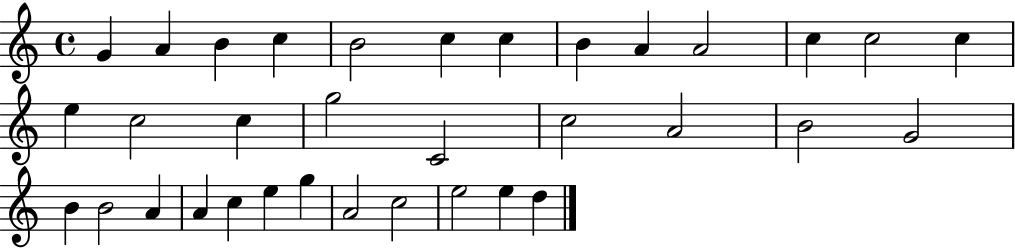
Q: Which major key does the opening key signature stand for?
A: C major